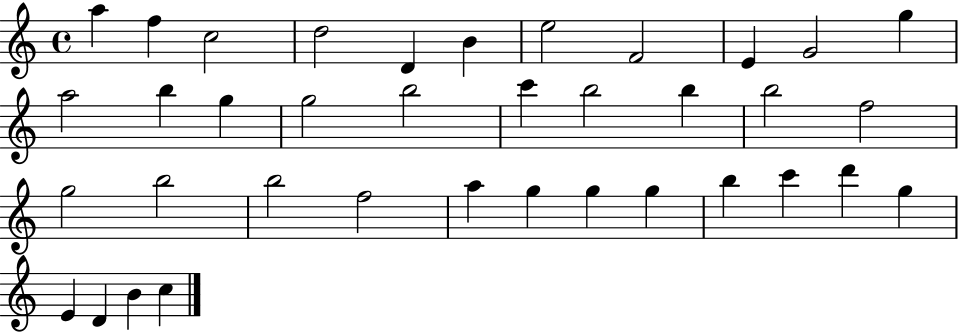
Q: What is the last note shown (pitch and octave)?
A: C5